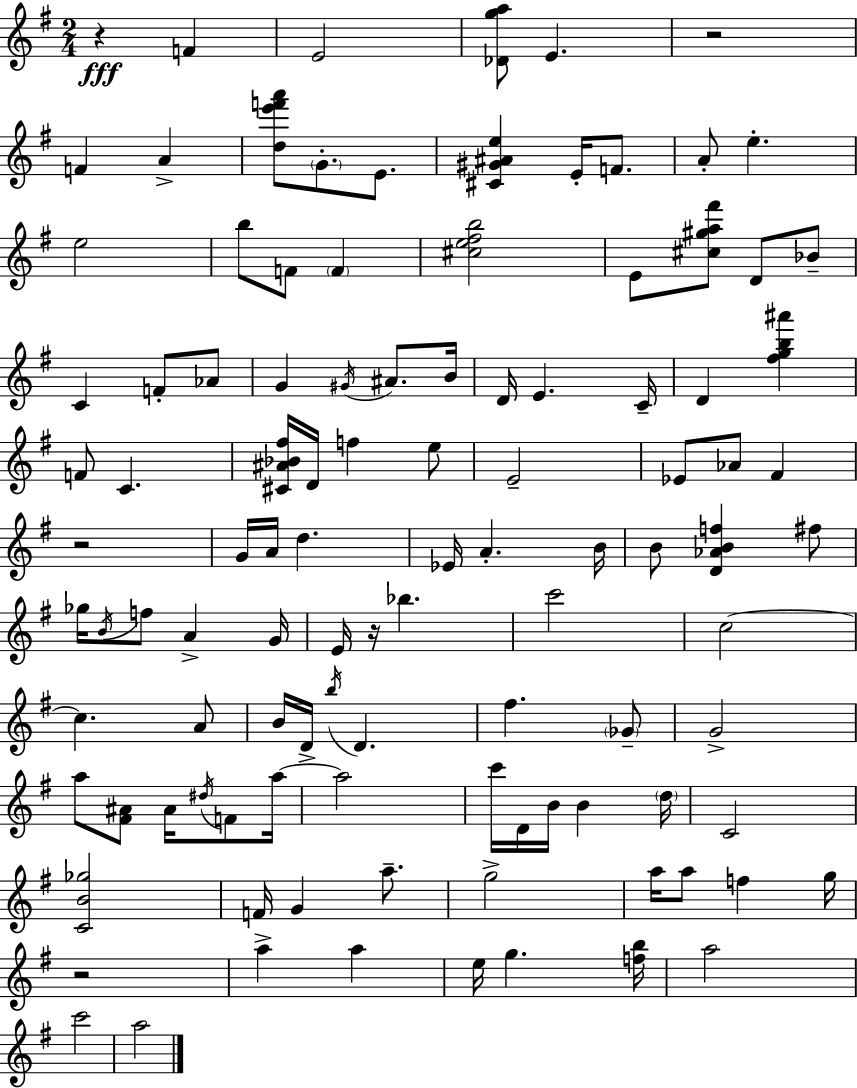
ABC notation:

X:1
T:
M:2/4
L:1/8
K:G
!fff!z2 =F2 | E4 | [_Dga] E3 | z4 |
=F2 !accent!A2 | [de'=f'a'] .G3/2 E3/2 | [^C^G^Ae]2 .E/2 =F3/2 | .A .e3 |
e4 | b =F =F2 | [^cefb]4 | E [^c^gaf'] D !tenuto!_B |
C2 .=F _A | G2 {/^G/2} ^A3/2 B/2 | D/2 E3 !tenuto!C/2 | D2 [fgb^a']2 |
=F C3 | [^C^A_Bf]/2 D/2 =f2 e | !tenuto!E4 | _E _A F2 |
z4 | G/2 A/2 d3 | _E/2 .A3 B/2 | B [D_AB=f]2 ^f |
_g/2 {/B/2} =f !accent!A2 =G/2 | E/2 z/2 _b3 | c'4 | c4- |
c3 A | B/2 !accent!D/2 {/b/2} D3 | f3 !tenuto!_G | !accent!G4 |
a [F^A] ^A/2 {/^d/2} =F =a/2- | a4 | c'/2 D/2 B/2 B2 d/2 | C4 |
[CB_g]4 | =F/2 G2 !tenuto!a3/2 | !accent!g4 | a/2 a =f2 g/2 |
z4 | !accent!a2 a2 | e/2 g3 [=fb]/2 | a4 |
c'4 | a4 |]